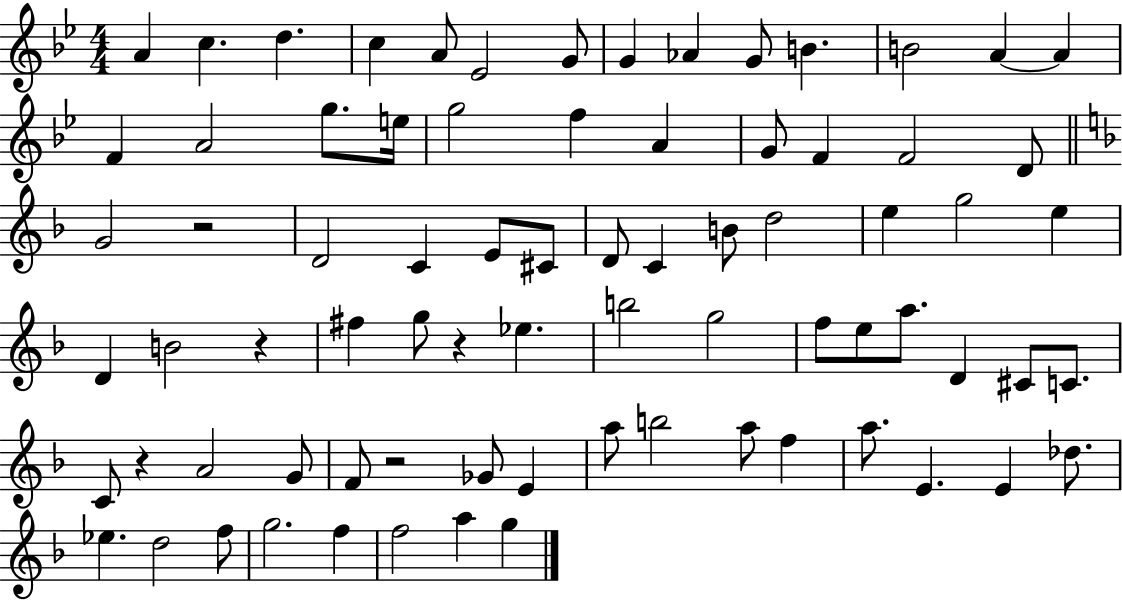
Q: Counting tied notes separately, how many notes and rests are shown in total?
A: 77